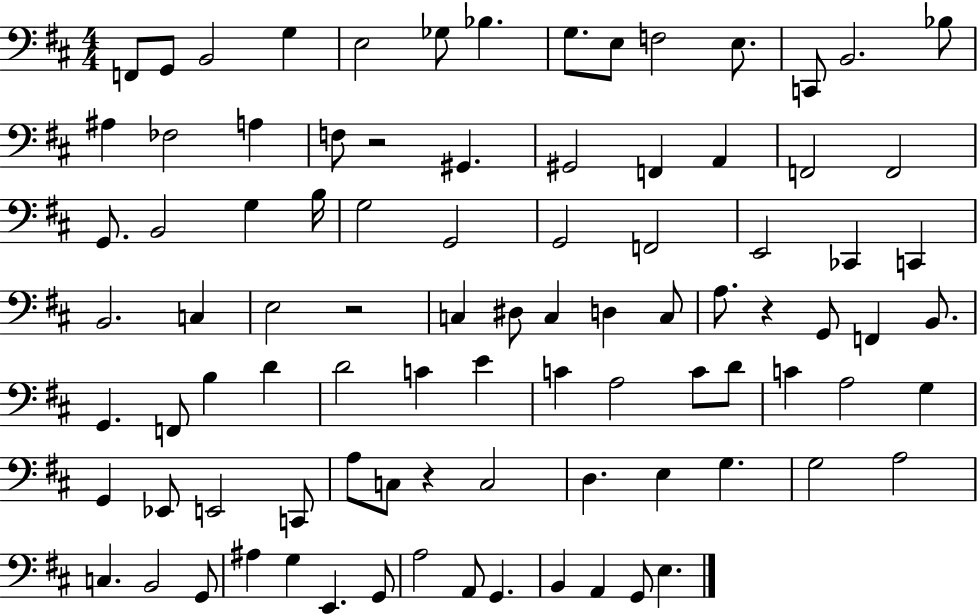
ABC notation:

X:1
T:
M:4/4
L:1/8
K:D clef=bass
=F,, G,, B,,4 G,2 | E,4 _G, _B,3 | G,3/2 E, =F,4 E,3/2 | =C,, B,,6 _B, |
^A,2 _F,4 =A,2 | =F, z4 ^G,,3 | ^G,,4 =F,,2 A,,2 | =F,,4 =F,,4 |
G,,3/2 B,,4 G,2 B,/2 | G,4 G,,4 | G,,4 =F,,4 | E,,4 _C,,2 =C,,2 |
B,,6 =C,2 | E,4 z4 | =C,2 ^D, =C,2 =D,2 =C, | A,3/2 z2 G,, =F,,2 B,,3/2 |
G,,3 =F,, B,2 D2 | D4 =C2 E2 | =C2 A,4 =C D | =C2 A,4 G,2 |
G,,2 _E,, =E,,4 =C,, | A, =C, z2 =C,4 | D,3 E,2 G,3 | G,4 A,4 |
=C,3 B,,4 G,, | ^A,2 G,2 E,,3 G,, | A,4 A,, G,,3 | B,,2 A,,2 G,, E,3 |]